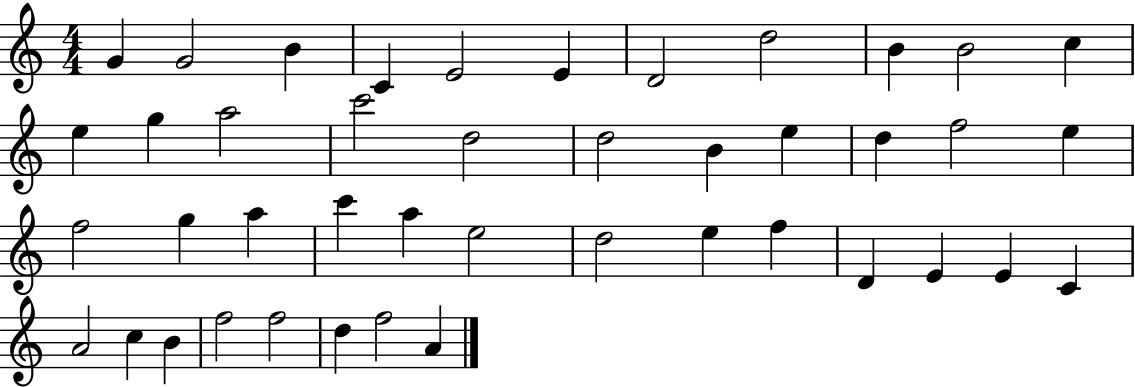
X:1
T:
M:4/4
L:1/8
K:C
G2 G4 B2 | C2 E4 E2 | D4 d4 | B2 B4 c2 |
e2 g2 a4 | c'4 d4 | d4 B2 e2 | d2 f4 e2 |
f4 g2 a2 | c'2 a2 e4 | d4 e2 f2 | D2 E2 E2 C2 |
A4 c2 B2 | f4 f4 | d2 f4 A2 |]